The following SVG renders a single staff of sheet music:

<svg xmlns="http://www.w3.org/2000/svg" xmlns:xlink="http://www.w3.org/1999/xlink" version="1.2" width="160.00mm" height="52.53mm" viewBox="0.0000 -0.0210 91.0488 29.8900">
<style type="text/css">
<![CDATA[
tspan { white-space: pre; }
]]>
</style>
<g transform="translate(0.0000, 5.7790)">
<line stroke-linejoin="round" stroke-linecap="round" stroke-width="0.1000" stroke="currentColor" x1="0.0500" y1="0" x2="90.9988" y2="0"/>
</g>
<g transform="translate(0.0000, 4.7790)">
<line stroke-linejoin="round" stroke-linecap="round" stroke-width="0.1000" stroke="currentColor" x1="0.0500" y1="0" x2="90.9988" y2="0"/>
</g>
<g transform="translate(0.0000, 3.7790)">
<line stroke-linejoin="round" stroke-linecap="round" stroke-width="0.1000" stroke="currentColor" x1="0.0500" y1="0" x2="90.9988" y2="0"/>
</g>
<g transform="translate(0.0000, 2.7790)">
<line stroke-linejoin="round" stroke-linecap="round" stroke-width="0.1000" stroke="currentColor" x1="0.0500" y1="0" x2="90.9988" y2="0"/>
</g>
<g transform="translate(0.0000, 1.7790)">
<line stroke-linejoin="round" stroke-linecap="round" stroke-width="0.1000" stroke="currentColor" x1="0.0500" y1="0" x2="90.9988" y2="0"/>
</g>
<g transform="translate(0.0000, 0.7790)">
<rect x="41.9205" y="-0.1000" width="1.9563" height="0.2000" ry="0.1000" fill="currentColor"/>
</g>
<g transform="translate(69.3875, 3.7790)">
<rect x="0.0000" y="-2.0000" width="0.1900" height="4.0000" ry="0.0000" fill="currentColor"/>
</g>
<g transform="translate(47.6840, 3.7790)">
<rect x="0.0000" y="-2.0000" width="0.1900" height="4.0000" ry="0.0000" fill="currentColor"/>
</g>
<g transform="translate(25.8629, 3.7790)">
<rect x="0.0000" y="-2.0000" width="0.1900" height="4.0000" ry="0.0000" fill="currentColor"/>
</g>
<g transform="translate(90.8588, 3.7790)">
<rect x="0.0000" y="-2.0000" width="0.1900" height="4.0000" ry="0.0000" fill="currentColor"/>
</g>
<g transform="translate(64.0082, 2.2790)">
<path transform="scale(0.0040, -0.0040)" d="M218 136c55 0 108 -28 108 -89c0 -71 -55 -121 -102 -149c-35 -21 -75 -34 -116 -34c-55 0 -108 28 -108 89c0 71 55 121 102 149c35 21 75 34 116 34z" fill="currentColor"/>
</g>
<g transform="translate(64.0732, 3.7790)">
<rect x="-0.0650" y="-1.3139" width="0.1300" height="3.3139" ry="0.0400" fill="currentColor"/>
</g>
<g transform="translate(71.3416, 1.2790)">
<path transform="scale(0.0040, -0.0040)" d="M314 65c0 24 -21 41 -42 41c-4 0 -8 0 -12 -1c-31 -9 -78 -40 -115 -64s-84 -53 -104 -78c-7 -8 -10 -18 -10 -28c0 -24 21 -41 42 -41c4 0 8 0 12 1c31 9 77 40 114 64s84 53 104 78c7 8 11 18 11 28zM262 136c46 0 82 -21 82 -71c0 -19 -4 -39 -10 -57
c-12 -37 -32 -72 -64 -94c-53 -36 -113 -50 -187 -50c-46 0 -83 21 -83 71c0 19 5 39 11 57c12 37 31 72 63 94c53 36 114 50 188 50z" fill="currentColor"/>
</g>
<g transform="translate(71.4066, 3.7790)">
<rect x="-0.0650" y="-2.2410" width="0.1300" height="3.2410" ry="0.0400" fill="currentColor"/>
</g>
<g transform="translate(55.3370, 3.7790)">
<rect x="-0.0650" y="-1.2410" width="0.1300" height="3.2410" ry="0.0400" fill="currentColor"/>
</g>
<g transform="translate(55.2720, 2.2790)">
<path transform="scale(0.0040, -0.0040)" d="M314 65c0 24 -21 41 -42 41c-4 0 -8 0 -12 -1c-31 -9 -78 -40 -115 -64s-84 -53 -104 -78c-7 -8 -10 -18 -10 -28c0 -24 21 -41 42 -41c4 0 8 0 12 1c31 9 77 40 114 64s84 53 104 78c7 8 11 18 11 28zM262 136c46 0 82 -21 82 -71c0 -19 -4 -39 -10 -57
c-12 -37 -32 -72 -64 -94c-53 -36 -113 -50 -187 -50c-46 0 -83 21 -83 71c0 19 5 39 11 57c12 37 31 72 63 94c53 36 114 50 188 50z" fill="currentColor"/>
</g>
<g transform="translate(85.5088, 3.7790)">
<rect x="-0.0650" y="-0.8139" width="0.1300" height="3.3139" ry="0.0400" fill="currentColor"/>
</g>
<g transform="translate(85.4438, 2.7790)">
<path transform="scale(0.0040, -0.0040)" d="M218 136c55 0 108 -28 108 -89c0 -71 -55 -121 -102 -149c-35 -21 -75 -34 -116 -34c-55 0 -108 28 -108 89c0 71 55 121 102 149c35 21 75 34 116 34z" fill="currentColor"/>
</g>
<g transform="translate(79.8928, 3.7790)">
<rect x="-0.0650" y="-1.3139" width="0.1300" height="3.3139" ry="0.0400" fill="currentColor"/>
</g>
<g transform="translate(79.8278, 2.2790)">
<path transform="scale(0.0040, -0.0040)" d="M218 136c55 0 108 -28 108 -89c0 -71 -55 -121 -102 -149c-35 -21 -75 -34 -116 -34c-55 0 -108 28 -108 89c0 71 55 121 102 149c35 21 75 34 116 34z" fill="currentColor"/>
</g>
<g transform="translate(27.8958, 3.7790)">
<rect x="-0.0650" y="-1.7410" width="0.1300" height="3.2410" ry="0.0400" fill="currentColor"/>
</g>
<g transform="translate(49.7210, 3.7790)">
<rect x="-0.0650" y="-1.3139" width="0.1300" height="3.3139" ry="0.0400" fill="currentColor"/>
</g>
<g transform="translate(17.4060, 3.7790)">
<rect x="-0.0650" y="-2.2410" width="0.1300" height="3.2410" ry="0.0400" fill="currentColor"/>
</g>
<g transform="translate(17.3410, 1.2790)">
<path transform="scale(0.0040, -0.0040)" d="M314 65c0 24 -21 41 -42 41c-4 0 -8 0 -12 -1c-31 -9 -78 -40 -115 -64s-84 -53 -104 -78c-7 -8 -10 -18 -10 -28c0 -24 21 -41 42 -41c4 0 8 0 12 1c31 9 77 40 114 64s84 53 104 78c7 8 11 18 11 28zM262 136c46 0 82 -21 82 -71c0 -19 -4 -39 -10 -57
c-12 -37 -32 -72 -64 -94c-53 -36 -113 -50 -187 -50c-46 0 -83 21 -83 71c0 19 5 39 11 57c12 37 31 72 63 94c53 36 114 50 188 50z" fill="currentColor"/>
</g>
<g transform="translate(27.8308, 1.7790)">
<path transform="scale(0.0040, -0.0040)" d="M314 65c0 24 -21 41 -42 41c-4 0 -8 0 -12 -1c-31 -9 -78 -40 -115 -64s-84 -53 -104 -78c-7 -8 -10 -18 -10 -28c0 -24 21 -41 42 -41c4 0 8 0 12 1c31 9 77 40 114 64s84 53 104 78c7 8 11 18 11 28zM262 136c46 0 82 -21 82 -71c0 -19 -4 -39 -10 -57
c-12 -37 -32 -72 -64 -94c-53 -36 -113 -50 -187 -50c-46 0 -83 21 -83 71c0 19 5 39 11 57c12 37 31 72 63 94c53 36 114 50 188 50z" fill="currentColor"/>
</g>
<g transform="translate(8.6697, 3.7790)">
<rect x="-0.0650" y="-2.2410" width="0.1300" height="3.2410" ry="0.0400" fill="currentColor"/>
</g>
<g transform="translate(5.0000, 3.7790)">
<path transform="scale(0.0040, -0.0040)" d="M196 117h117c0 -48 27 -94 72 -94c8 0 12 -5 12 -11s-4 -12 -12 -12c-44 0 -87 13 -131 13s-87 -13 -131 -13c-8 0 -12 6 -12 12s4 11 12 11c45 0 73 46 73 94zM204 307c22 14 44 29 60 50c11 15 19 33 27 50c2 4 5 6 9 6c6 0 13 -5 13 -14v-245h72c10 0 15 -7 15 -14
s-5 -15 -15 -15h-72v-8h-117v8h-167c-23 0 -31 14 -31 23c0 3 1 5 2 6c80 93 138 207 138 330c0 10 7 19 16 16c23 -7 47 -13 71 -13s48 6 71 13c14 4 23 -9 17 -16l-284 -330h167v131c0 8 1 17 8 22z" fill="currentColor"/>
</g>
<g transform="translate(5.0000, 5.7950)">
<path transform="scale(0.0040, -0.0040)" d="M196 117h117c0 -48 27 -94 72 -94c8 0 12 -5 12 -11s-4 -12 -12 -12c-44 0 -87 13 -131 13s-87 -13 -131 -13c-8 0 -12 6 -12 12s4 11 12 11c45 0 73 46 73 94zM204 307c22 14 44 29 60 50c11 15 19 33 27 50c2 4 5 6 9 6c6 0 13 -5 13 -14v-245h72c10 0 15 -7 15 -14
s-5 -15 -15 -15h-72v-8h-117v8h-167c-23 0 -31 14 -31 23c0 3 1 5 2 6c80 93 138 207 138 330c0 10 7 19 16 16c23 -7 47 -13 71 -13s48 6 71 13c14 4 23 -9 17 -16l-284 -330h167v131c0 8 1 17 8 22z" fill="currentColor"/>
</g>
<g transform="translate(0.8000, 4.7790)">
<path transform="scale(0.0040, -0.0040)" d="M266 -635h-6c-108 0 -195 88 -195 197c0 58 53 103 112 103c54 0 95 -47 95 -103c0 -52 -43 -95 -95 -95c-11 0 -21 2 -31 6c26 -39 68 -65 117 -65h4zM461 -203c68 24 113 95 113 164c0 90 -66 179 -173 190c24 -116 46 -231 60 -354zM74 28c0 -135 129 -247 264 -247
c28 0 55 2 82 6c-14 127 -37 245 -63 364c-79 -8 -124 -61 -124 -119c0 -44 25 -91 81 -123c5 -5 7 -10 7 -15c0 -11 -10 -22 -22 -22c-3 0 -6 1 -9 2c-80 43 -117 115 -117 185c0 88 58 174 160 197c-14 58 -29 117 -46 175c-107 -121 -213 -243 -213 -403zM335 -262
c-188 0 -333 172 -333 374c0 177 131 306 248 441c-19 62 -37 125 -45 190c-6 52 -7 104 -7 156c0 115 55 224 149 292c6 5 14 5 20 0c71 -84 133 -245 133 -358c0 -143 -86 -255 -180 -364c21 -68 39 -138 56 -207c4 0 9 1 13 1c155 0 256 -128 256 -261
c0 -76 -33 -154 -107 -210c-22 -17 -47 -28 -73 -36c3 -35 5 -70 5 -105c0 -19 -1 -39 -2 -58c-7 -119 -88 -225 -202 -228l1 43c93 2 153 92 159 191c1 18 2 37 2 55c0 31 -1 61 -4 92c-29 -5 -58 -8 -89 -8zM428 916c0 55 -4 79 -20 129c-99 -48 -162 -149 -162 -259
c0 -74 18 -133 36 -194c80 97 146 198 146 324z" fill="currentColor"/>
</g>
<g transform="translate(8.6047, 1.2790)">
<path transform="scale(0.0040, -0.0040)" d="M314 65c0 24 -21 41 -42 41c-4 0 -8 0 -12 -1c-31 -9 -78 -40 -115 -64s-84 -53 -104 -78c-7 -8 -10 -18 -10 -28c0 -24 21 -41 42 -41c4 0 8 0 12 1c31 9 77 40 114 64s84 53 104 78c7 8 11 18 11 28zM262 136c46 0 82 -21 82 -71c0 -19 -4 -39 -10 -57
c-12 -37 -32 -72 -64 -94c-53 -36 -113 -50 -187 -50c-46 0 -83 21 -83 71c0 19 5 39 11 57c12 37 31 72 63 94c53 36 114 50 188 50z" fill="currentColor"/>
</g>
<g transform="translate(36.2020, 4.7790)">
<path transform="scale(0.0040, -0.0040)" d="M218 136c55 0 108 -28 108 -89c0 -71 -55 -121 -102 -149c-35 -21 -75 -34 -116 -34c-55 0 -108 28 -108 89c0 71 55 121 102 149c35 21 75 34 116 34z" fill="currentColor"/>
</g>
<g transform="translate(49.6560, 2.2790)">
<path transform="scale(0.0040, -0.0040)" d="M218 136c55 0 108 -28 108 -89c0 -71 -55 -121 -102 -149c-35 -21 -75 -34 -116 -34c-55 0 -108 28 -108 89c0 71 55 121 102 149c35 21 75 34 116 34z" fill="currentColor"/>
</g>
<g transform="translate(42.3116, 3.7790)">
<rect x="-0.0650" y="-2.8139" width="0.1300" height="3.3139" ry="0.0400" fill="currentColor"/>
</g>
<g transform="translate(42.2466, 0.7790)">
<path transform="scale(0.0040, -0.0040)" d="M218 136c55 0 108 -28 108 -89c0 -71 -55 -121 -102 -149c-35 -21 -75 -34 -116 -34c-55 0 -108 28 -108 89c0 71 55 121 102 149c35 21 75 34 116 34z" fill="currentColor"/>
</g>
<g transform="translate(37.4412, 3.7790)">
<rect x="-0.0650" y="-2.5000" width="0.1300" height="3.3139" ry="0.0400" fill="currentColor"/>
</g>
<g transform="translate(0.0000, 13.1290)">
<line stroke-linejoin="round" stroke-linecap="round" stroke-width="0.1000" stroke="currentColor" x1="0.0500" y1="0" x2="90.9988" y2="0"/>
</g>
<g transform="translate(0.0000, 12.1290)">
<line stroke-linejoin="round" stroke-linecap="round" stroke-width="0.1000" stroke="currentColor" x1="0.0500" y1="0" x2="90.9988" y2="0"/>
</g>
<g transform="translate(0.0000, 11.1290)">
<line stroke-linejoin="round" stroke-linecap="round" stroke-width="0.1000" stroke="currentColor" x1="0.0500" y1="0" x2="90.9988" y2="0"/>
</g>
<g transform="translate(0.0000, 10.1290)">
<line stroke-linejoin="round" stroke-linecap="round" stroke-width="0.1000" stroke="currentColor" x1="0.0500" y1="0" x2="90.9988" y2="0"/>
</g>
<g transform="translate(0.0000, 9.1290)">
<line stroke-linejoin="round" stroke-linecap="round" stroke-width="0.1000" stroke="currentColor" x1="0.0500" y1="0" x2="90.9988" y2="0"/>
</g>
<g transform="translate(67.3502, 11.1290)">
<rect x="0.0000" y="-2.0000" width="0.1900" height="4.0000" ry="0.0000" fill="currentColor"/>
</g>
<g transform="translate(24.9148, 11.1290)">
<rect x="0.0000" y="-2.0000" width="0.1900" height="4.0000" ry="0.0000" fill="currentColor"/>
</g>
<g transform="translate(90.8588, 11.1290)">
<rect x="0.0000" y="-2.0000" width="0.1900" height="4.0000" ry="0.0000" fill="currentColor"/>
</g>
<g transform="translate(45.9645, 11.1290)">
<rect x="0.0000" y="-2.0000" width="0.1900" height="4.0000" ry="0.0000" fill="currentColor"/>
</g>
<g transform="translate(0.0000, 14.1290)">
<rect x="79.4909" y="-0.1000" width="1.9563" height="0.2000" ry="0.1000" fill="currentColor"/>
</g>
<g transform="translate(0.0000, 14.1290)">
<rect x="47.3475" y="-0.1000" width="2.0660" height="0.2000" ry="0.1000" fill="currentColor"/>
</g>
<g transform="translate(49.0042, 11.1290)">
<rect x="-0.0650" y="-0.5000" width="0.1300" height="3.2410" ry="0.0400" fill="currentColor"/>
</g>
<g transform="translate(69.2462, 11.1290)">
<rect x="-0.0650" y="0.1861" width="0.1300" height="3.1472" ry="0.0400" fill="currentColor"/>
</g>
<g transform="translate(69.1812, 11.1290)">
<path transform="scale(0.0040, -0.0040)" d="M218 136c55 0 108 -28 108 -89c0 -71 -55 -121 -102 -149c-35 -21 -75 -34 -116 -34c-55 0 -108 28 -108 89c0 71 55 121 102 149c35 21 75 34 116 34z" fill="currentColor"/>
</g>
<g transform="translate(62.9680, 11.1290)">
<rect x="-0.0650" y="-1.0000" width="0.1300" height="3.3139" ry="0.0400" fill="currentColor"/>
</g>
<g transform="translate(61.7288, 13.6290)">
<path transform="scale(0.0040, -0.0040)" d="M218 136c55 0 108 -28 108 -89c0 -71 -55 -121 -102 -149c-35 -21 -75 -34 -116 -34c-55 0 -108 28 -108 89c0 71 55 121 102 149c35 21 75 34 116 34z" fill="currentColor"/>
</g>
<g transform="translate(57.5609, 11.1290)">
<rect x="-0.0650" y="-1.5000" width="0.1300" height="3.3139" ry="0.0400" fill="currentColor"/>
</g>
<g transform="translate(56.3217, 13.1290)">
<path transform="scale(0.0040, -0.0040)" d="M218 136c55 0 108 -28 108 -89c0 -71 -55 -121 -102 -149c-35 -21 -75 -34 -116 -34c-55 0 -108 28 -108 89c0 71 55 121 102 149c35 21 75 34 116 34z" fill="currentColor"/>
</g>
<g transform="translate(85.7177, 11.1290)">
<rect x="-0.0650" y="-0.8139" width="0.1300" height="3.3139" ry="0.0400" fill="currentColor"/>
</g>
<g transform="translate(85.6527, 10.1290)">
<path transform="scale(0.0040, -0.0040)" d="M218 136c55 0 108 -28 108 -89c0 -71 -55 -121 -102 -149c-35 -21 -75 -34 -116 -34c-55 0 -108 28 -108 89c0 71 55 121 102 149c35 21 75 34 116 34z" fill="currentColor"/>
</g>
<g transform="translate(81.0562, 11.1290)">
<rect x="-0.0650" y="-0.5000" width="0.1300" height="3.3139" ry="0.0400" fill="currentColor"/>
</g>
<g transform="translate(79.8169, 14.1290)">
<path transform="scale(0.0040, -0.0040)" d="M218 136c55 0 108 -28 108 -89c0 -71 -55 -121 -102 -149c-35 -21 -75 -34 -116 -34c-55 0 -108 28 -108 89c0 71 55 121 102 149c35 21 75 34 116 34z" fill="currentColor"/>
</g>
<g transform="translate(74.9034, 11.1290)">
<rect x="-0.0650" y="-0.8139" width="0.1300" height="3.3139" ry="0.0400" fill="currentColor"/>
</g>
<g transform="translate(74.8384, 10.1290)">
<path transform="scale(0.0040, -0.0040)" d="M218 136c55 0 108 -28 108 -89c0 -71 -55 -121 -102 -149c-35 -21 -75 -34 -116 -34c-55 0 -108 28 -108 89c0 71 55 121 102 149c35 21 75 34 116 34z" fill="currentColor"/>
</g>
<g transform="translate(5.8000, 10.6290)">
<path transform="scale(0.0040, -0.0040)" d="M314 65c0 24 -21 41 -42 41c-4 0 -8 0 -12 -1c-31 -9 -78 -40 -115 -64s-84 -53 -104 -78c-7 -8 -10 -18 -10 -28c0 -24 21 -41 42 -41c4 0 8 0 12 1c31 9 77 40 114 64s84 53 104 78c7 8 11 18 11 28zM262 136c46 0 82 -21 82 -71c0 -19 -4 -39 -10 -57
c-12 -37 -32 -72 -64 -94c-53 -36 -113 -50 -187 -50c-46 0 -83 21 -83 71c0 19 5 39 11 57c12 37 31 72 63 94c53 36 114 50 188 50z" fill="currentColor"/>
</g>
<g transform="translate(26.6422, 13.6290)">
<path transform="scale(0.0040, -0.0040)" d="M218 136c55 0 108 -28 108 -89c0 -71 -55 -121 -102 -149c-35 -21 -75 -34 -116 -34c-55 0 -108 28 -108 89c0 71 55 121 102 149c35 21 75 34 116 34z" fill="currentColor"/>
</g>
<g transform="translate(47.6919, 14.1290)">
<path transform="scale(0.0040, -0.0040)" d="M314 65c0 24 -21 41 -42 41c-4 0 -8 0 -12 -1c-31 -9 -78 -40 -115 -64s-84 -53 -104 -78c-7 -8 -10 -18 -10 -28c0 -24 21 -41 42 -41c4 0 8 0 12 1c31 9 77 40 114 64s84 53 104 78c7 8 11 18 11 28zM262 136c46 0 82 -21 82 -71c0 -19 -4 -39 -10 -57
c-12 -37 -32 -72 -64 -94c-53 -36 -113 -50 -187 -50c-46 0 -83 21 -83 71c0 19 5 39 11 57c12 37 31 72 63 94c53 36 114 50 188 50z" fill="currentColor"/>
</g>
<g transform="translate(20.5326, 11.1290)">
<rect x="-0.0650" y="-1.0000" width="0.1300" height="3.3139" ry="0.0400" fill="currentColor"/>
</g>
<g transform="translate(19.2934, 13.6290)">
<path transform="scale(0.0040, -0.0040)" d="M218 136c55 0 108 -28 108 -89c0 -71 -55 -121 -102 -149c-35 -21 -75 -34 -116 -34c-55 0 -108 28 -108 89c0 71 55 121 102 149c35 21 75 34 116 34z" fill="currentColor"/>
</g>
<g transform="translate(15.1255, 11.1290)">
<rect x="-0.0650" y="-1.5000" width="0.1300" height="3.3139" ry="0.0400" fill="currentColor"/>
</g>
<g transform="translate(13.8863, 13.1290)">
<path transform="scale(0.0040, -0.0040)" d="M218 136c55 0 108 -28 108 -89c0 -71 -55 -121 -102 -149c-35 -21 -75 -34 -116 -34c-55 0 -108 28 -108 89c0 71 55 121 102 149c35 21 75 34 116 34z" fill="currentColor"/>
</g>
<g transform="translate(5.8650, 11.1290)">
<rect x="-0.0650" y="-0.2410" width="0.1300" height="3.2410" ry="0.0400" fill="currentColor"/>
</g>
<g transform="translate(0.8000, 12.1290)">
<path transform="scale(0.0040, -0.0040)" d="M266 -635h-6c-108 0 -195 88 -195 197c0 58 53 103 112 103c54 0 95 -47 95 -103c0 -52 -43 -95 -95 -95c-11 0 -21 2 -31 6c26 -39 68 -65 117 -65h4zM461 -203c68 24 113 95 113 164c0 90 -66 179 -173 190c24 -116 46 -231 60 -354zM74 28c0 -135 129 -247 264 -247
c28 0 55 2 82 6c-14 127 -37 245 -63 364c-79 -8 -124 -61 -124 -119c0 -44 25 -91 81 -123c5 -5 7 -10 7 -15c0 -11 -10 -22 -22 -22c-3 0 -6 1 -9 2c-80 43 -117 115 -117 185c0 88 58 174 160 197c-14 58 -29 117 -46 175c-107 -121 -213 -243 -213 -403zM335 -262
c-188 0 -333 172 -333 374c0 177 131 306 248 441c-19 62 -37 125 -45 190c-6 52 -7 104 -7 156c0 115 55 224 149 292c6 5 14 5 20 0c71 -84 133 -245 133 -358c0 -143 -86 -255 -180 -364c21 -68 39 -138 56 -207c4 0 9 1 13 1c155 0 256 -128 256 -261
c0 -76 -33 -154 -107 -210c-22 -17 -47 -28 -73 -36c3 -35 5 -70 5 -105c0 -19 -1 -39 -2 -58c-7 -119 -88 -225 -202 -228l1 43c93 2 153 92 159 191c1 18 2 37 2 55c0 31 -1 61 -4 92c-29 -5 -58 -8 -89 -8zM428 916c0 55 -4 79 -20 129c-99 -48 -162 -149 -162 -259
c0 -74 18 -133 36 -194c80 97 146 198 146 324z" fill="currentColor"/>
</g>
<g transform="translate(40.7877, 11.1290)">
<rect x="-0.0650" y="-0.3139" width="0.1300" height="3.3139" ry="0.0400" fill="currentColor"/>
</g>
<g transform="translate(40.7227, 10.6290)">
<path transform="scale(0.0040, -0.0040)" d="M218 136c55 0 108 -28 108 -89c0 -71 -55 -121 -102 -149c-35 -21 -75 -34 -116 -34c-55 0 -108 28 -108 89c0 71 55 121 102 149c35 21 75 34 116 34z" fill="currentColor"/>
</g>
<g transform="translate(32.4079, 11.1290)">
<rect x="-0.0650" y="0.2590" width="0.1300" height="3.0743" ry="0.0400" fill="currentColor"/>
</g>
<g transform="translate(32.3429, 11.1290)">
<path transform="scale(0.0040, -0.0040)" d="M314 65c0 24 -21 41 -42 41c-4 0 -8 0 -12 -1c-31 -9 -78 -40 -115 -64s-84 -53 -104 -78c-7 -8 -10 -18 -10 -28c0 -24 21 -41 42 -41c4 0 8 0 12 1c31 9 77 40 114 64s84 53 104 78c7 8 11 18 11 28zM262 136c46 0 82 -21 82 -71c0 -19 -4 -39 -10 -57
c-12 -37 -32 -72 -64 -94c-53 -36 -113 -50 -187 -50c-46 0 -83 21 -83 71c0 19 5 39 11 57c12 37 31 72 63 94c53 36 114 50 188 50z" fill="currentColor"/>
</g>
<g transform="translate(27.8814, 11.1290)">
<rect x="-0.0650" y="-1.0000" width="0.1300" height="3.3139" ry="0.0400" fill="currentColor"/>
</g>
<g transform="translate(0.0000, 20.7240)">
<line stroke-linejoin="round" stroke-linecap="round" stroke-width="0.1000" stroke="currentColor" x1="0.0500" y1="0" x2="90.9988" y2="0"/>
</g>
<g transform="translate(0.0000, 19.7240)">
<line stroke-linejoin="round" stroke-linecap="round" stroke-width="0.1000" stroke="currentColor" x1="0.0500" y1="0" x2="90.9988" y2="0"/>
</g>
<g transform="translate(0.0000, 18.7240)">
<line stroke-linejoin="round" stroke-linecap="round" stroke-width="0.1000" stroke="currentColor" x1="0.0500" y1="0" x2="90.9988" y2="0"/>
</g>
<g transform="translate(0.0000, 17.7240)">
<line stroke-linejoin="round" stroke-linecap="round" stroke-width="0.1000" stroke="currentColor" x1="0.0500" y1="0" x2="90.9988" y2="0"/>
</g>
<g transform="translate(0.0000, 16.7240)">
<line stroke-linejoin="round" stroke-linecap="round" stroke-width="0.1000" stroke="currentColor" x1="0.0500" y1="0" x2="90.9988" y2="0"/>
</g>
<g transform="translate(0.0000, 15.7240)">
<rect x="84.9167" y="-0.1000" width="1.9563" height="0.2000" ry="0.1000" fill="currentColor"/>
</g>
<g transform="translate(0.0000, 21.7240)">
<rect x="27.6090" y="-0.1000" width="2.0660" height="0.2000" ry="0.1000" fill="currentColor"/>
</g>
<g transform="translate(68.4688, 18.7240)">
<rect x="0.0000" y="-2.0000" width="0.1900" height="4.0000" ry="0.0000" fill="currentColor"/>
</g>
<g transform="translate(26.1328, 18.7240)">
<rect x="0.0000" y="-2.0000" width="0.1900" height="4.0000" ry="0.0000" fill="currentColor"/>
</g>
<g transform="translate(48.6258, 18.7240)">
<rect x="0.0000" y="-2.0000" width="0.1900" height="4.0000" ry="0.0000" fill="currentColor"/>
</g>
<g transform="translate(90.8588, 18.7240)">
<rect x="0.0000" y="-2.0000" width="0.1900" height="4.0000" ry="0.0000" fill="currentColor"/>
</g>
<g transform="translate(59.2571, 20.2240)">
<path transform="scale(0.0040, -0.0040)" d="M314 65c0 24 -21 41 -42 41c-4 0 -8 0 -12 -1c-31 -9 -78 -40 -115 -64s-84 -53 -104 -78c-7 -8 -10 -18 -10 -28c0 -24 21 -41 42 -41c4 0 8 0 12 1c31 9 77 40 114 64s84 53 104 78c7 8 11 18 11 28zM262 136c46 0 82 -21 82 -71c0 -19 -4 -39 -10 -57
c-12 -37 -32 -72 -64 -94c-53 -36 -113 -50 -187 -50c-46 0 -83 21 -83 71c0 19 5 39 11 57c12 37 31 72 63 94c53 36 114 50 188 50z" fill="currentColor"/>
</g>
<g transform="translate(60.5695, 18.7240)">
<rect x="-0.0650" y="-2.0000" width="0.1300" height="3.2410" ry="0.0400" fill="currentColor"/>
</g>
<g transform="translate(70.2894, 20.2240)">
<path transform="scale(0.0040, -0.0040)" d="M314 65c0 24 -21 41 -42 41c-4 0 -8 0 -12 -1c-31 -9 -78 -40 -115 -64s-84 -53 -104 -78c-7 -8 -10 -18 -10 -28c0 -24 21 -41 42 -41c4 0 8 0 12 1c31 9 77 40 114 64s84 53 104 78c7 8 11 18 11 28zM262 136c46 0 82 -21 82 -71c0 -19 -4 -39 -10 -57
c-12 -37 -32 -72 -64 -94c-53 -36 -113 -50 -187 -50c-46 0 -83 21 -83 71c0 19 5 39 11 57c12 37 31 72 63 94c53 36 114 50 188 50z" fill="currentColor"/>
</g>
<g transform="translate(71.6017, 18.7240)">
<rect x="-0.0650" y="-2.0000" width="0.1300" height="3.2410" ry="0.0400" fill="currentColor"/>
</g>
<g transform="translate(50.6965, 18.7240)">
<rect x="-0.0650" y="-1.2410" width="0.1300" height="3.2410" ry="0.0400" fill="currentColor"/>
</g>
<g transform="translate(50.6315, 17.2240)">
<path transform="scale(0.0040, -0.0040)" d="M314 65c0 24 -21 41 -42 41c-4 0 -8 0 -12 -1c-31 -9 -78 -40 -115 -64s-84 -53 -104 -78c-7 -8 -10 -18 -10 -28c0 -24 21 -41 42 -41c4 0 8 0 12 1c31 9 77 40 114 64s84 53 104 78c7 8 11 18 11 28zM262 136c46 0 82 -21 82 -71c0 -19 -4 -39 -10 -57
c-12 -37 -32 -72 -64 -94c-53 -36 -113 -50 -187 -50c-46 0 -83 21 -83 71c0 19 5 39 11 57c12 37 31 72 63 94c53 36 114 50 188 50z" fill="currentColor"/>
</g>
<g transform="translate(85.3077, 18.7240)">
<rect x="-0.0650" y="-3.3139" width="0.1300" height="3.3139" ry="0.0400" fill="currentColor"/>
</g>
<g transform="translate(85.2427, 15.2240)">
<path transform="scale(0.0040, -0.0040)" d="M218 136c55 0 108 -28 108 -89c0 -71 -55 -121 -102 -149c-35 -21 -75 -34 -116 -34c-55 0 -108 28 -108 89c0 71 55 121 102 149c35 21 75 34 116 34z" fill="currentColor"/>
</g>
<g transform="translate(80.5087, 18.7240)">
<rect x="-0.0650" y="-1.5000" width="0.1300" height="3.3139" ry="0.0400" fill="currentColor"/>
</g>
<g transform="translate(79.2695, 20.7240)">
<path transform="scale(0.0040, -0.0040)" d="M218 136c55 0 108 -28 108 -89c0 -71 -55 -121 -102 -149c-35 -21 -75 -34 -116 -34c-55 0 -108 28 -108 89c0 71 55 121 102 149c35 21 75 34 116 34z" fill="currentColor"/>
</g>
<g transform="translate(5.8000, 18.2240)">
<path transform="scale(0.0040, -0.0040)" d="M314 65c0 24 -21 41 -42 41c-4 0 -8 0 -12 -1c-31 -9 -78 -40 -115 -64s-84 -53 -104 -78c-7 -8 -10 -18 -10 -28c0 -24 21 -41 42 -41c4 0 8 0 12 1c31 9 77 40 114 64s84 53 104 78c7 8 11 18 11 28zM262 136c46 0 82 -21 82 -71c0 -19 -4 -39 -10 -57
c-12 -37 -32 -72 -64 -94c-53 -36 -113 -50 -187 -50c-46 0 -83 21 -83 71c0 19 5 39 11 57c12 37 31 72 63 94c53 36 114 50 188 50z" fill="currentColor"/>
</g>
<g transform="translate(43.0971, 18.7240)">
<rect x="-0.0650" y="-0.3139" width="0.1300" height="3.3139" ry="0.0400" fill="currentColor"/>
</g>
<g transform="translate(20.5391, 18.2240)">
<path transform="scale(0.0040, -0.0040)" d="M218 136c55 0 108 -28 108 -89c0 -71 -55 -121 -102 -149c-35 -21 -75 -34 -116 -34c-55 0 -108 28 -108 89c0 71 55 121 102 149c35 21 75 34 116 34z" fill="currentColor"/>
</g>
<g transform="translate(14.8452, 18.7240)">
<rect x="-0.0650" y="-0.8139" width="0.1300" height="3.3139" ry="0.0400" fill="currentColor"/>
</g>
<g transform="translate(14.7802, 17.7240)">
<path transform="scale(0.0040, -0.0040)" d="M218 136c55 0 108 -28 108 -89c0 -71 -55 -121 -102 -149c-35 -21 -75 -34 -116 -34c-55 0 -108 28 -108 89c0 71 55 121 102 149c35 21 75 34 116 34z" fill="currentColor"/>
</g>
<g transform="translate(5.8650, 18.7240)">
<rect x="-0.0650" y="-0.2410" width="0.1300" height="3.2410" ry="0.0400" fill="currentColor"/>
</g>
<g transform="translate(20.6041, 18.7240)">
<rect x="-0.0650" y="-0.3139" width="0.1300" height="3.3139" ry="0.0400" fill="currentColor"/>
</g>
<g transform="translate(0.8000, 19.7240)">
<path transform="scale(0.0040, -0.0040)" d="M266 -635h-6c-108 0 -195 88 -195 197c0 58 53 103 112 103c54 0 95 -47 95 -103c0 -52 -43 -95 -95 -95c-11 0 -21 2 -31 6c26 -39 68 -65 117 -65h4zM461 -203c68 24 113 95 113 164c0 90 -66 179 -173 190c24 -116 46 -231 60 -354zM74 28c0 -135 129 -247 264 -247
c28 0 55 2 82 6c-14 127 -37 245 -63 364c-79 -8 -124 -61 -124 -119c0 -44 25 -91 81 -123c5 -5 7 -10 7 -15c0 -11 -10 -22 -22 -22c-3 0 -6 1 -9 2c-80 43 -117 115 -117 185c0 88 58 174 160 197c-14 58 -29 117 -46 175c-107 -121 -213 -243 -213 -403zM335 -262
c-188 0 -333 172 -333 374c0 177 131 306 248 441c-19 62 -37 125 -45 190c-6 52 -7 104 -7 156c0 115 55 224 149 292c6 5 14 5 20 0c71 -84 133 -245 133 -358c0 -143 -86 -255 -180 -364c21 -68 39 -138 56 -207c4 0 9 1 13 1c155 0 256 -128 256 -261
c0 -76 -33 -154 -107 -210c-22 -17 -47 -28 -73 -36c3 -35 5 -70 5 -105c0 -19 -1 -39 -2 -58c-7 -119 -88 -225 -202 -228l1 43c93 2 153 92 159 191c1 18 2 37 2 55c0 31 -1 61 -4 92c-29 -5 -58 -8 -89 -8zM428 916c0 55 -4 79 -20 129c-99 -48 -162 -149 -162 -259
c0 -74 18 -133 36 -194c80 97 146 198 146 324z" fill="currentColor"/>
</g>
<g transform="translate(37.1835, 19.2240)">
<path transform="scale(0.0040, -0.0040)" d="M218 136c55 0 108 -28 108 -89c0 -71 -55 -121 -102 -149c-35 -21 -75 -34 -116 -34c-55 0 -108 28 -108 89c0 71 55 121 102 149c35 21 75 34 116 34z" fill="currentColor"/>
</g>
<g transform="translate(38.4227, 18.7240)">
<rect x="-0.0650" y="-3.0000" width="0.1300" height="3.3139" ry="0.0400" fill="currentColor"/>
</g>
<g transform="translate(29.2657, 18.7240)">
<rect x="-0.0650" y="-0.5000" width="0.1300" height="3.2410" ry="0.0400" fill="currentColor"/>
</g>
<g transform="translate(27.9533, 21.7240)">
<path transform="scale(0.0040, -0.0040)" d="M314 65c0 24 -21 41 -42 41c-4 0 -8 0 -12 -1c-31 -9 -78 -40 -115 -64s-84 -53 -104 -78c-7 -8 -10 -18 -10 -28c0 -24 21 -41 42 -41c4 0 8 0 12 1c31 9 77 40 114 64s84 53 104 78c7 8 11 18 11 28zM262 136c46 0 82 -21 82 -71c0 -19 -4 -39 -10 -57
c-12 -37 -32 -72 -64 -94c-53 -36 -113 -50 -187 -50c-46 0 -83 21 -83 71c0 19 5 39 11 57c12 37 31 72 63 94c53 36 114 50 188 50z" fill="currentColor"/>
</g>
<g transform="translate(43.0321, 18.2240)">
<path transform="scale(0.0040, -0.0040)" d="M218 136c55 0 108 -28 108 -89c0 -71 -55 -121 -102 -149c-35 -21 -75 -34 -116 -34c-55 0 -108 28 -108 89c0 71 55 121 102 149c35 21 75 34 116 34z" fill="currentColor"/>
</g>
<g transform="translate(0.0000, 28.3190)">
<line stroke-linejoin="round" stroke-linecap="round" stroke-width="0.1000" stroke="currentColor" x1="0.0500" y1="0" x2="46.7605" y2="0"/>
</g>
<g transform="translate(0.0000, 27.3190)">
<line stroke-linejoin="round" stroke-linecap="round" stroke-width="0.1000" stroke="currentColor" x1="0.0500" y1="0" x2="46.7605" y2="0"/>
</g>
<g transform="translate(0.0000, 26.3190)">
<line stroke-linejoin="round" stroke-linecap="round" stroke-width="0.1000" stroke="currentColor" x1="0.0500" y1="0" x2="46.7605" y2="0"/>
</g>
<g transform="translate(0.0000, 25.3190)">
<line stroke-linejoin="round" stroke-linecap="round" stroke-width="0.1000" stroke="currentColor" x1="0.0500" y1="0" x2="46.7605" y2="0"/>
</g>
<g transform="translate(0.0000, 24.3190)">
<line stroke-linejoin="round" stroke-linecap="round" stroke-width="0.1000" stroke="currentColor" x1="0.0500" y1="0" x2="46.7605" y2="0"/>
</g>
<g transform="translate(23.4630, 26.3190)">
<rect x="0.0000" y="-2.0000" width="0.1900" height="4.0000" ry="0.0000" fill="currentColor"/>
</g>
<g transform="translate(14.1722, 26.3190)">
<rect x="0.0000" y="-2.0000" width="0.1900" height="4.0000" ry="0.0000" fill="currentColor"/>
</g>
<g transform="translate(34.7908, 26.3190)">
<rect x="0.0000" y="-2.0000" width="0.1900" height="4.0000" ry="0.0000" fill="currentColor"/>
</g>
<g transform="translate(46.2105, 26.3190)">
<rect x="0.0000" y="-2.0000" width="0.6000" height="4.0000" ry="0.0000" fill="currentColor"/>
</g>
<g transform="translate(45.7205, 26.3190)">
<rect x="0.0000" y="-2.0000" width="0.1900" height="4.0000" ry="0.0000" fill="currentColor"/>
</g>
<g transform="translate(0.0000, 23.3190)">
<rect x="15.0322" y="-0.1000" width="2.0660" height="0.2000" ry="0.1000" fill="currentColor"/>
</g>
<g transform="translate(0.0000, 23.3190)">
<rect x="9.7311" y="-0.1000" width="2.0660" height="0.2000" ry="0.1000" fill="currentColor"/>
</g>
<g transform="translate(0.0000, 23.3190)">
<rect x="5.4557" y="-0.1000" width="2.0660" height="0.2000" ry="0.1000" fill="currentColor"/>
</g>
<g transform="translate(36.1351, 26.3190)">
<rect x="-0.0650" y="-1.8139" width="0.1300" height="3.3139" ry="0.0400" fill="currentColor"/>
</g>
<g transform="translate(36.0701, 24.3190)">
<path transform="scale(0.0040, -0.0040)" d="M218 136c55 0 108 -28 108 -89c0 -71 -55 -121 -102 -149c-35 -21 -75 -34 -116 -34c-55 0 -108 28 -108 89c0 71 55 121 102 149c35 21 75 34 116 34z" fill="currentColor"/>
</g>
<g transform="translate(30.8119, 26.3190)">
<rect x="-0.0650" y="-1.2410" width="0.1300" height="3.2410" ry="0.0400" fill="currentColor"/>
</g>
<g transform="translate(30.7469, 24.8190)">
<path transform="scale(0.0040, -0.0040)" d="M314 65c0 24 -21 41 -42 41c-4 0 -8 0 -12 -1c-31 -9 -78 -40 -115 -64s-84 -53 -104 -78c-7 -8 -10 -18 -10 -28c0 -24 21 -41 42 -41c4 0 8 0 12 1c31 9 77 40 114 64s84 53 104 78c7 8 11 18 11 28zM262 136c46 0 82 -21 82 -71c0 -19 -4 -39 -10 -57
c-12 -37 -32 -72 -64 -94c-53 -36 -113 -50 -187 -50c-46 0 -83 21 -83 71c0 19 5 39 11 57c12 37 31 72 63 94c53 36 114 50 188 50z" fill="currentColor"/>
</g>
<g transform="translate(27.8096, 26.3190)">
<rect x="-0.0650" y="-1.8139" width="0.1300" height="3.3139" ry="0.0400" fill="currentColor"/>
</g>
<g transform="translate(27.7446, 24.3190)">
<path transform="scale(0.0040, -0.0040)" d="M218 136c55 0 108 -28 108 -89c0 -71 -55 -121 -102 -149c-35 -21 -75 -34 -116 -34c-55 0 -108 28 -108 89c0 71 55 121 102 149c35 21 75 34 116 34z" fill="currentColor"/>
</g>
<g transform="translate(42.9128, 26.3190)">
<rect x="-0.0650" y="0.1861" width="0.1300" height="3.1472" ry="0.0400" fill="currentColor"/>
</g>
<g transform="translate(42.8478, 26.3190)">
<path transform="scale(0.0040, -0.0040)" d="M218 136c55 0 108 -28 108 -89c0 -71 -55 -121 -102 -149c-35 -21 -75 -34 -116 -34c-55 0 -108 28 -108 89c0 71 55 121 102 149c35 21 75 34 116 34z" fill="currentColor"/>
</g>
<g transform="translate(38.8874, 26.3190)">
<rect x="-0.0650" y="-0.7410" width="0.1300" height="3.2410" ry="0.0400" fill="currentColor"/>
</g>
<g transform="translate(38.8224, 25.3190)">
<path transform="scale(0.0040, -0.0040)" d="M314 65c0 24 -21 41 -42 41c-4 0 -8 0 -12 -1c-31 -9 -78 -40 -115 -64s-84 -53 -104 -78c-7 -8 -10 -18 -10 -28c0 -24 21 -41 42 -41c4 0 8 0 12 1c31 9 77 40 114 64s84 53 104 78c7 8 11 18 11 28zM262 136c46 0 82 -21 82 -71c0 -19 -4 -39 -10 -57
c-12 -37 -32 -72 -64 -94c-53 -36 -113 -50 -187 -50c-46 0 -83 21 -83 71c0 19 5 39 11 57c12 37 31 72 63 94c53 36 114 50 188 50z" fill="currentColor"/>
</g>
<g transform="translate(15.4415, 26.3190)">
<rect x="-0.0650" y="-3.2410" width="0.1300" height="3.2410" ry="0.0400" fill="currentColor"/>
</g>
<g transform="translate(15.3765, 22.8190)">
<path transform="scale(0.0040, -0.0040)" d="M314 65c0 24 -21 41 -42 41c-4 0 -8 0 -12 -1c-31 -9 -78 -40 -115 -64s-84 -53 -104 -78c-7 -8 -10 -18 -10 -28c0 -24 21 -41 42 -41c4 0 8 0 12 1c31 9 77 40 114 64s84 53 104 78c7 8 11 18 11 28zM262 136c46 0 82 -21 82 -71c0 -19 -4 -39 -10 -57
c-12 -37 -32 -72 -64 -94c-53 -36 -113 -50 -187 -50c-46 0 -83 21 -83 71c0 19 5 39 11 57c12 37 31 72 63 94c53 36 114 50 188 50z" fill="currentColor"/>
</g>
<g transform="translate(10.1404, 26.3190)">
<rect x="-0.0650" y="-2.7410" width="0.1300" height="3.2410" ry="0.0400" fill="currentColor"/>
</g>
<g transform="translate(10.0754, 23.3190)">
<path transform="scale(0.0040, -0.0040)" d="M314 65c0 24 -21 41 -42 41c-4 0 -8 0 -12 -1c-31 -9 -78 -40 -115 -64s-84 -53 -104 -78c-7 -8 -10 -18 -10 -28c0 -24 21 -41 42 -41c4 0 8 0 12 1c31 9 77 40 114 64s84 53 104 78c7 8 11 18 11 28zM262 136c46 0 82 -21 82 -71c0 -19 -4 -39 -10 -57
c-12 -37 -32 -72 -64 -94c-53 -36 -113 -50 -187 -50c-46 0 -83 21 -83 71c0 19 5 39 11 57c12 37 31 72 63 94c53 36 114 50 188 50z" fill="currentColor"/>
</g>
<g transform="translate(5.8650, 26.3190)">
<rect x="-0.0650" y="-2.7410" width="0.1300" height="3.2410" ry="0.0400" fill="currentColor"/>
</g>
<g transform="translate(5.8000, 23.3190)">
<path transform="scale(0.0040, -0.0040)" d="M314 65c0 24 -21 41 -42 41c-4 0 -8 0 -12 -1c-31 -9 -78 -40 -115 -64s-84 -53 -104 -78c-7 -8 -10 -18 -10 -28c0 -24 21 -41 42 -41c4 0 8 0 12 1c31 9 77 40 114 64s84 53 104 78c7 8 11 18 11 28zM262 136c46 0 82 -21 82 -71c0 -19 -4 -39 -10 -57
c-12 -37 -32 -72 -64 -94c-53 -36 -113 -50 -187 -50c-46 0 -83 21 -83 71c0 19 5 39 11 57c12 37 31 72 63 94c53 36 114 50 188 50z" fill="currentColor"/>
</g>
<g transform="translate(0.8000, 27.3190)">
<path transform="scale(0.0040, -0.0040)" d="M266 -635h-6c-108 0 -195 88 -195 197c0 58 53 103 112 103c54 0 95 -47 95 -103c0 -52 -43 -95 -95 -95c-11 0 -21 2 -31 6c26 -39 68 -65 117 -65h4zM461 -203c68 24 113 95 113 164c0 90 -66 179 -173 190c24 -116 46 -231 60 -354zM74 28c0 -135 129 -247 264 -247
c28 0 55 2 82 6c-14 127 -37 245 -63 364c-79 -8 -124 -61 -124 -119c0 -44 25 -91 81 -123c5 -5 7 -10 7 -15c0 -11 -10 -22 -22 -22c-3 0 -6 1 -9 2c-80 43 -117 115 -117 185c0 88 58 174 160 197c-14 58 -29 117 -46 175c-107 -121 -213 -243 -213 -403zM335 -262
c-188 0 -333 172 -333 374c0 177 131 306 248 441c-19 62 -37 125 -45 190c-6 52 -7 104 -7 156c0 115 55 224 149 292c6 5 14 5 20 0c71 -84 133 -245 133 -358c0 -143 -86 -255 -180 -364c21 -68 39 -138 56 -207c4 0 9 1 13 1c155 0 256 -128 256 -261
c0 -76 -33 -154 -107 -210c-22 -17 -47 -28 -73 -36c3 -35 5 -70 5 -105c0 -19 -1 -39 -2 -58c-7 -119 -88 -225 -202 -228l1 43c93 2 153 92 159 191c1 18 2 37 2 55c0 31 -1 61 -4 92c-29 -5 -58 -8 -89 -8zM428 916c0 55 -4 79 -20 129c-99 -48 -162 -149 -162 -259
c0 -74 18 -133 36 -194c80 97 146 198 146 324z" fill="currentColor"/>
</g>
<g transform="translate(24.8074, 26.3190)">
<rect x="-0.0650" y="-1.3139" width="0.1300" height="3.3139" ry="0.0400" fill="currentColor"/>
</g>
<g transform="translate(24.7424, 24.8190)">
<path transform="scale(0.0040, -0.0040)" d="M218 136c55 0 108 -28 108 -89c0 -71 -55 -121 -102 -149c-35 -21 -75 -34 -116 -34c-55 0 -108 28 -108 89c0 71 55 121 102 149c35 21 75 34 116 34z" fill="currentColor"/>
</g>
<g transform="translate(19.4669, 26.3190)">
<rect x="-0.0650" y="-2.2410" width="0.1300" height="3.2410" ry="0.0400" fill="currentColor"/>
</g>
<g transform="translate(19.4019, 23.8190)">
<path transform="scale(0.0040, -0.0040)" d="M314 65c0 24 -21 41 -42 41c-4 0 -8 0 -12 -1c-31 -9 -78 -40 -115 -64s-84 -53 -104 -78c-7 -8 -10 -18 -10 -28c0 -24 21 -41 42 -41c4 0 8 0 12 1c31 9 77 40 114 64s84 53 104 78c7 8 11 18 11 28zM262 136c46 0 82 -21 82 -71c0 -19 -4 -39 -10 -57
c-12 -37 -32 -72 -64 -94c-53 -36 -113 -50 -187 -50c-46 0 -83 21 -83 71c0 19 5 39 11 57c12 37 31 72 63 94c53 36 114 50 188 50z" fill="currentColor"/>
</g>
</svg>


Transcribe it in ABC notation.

X:1
T:
M:4/4
L:1/8
K:C
g4 g4 | f4 G2 a2 | e2 e4 e2 | g4 e2 d2 |
c4 E2 D2 | D2 B4 c2 | C4 E2 D2 | B2 d2 C2 d2 |
c4 d2 c2 | C4 A2 c2 | e4 F4 | F4 E2 b2 |
a4 a4 | b4 g4 | e2 f2 e4 | f2 d4 B2 |]